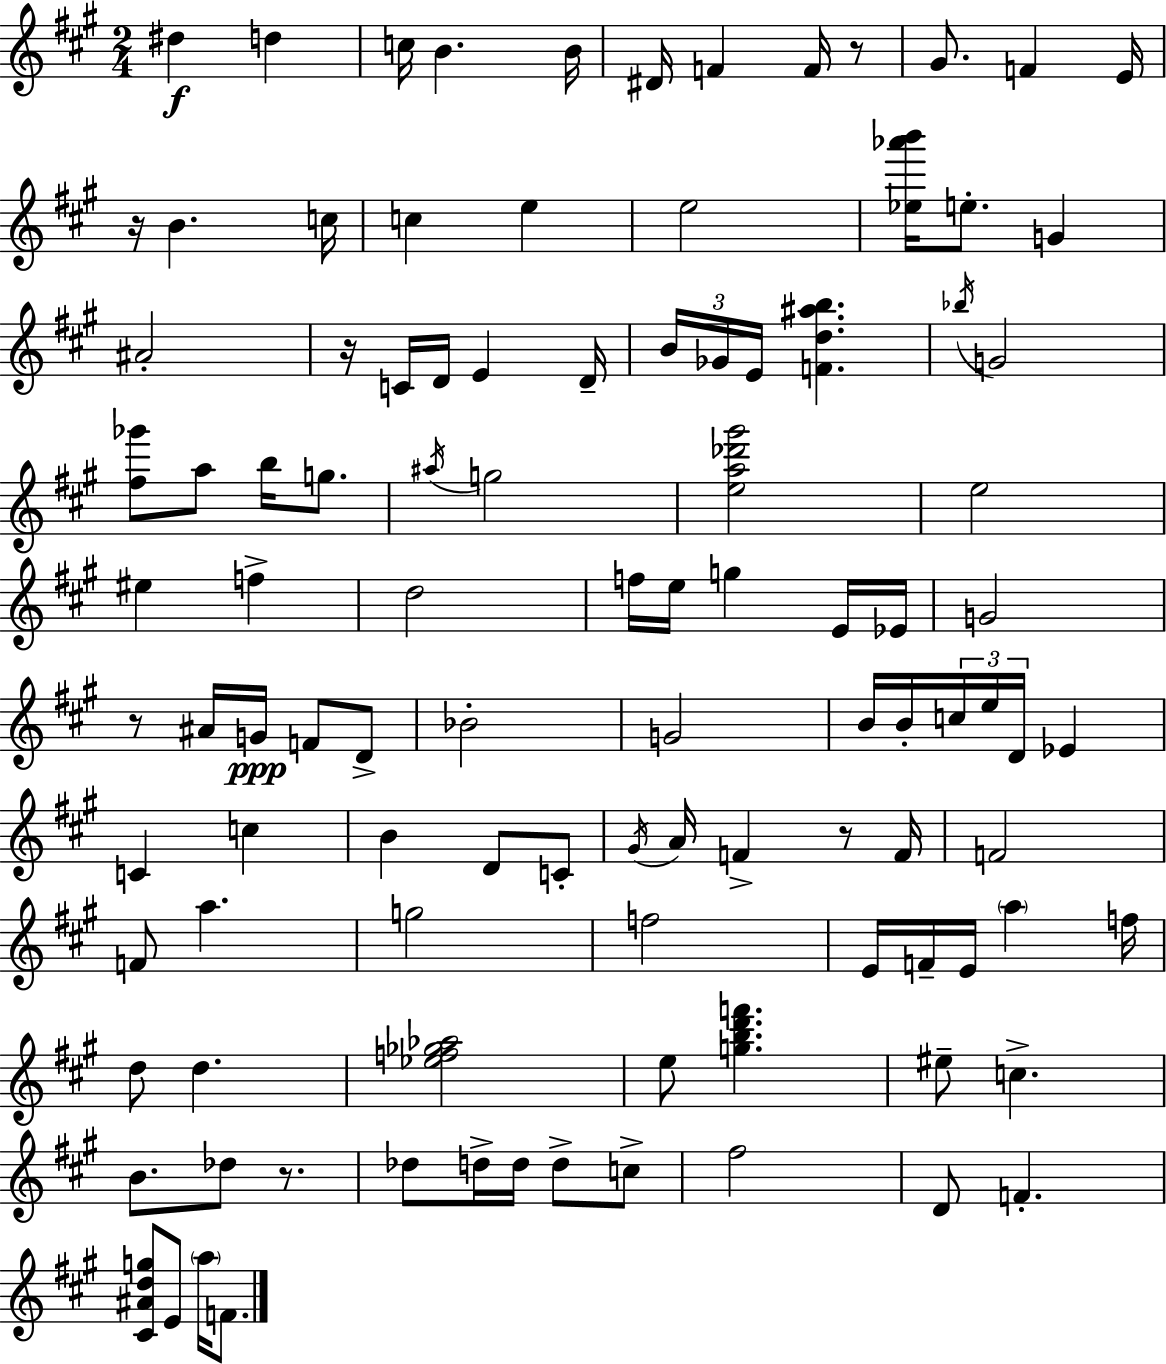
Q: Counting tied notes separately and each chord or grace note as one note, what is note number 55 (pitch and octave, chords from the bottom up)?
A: B4